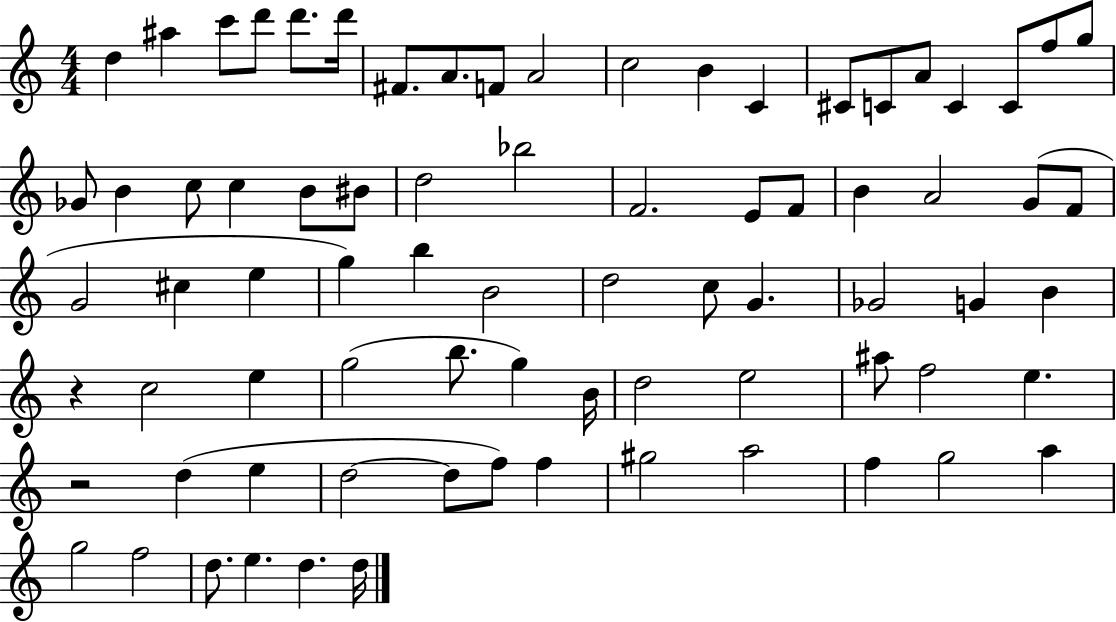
D5/q A#5/q C6/e D6/e D6/e. D6/s F#4/e. A4/e. F4/e A4/h C5/h B4/q C4/q C#4/e C4/e A4/e C4/q C4/e F5/e G5/e Gb4/e B4/q C5/e C5/q B4/e B#4/e D5/h Bb5/h F4/h. E4/e F4/e B4/q A4/h G4/e F4/e G4/h C#5/q E5/q G5/q B5/q B4/h D5/h C5/e G4/q. Gb4/h G4/q B4/q R/q C5/h E5/q G5/h B5/e. G5/q B4/s D5/h E5/h A#5/e F5/h E5/q. R/h D5/q E5/q D5/h D5/e F5/e F5/q G#5/h A5/h F5/q G5/h A5/q G5/h F5/h D5/e. E5/q. D5/q. D5/s